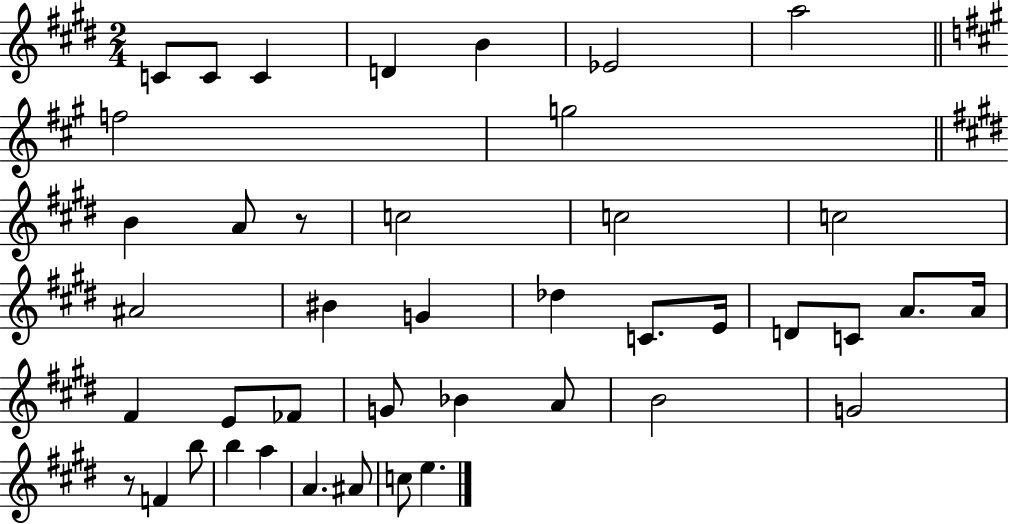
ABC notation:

X:1
T:
M:2/4
L:1/8
K:E
=C =C =C2 | =D2 B2 | _E4 | a4 ||
K:A
=f4 | =g4 ||
K:E
B2 A z | =c4 | =c4 | =c4 |
^A4 | ^B2 =G2 | _d2 =C3/2 E/2 | =D =C A3/2 A/2 |
F2 E _F | =G _B2 A | B4 | =G4 |
z =F2 b | b2 a2 | A3 ^A | =c e3 |]